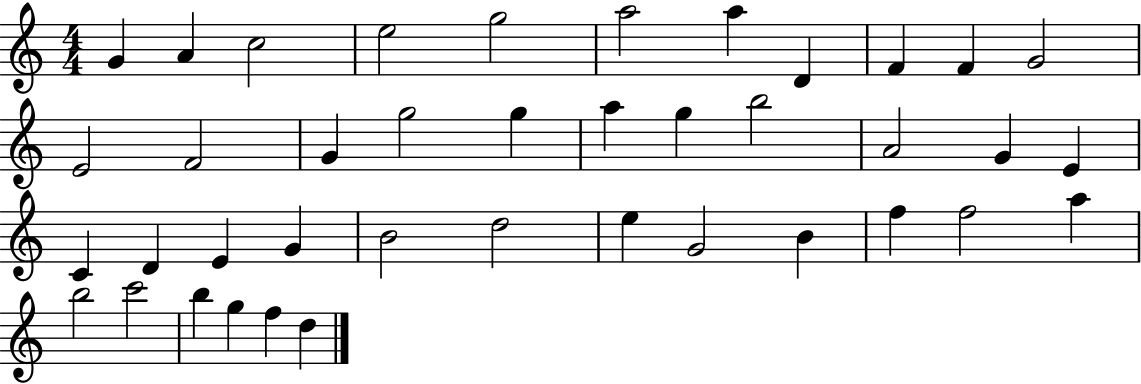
{
  \clef treble
  \numericTimeSignature
  \time 4/4
  \key c \major
  g'4 a'4 c''2 | e''2 g''2 | a''2 a''4 d'4 | f'4 f'4 g'2 | \break e'2 f'2 | g'4 g''2 g''4 | a''4 g''4 b''2 | a'2 g'4 e'4 | \break c'4 d'4 e'4 g'4 | b'2 d''2 | e''4 g'2 b'4 | f''4 f''2 a''4 | \break b''2 c'''2 | b''4 g''4 f''4 d''4 | \bar "|."
}